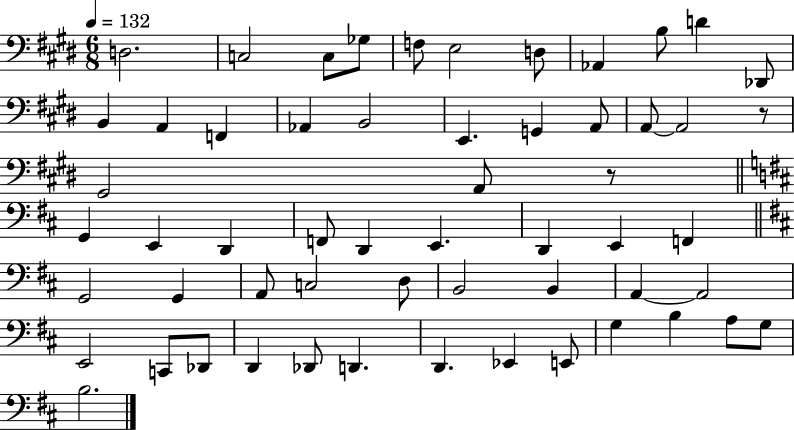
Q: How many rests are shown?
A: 2